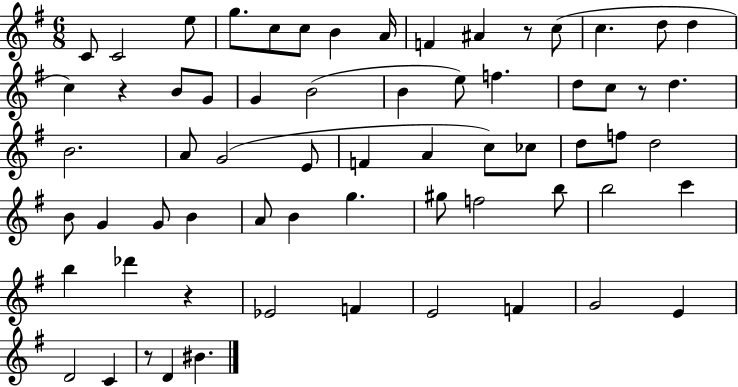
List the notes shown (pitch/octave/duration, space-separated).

C4/e C4/h E5/e G5/e. C5/e C5/e B4/q A4/s F4/q A#4/q R/e C5/e C5/q. D5/e D5/q C5/q R/q B4/e G4/e G4/q B4/h B4/q E5/e F5/q. D5/e C5/e R/e D5/q. B4/h. A4/e G4/h E4/e F4/q A4/q C5/e Cb5/e D5/e F5/e D5/h B4/e G4/q G4/e B4/q A4/e B4/q G5/q. G#5/e F5/h B5/e B5/h C6/q B5/q Db6/q R/q Eb4/h F4/q E4/h F4/q G4/h E4/q D4/h C4/q R/e D4/q B#4/q.